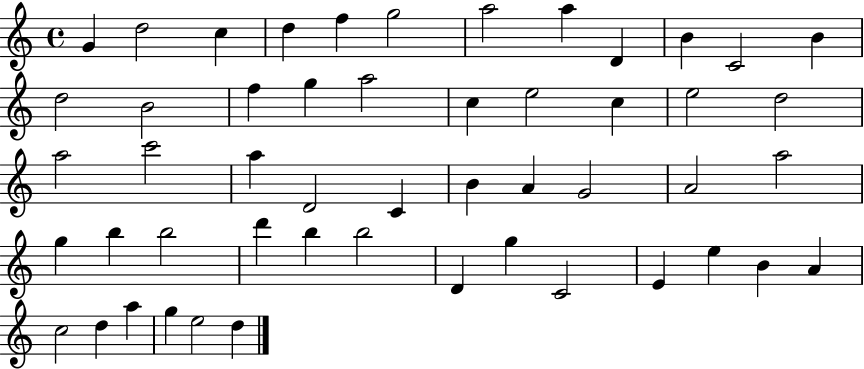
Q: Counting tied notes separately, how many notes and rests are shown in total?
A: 51